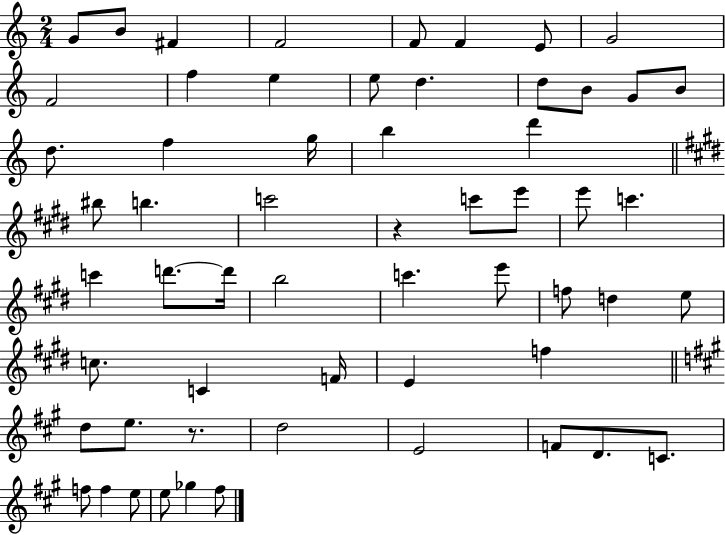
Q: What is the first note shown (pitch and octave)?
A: G4